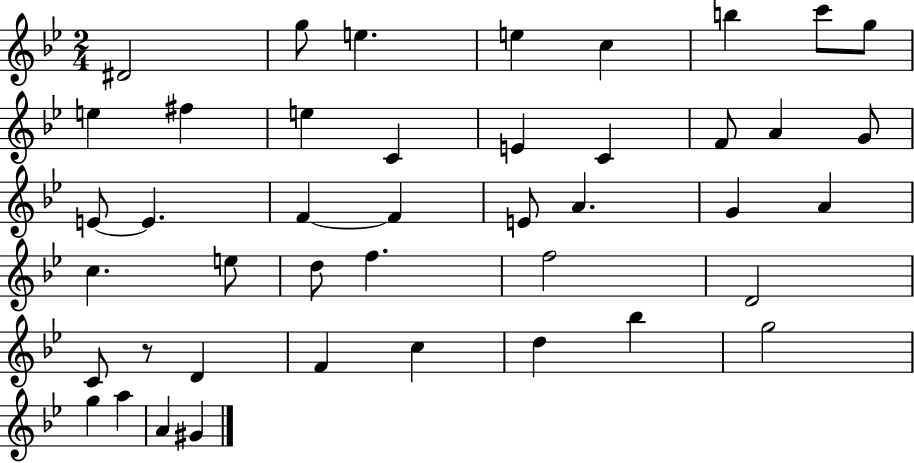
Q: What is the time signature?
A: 2/4